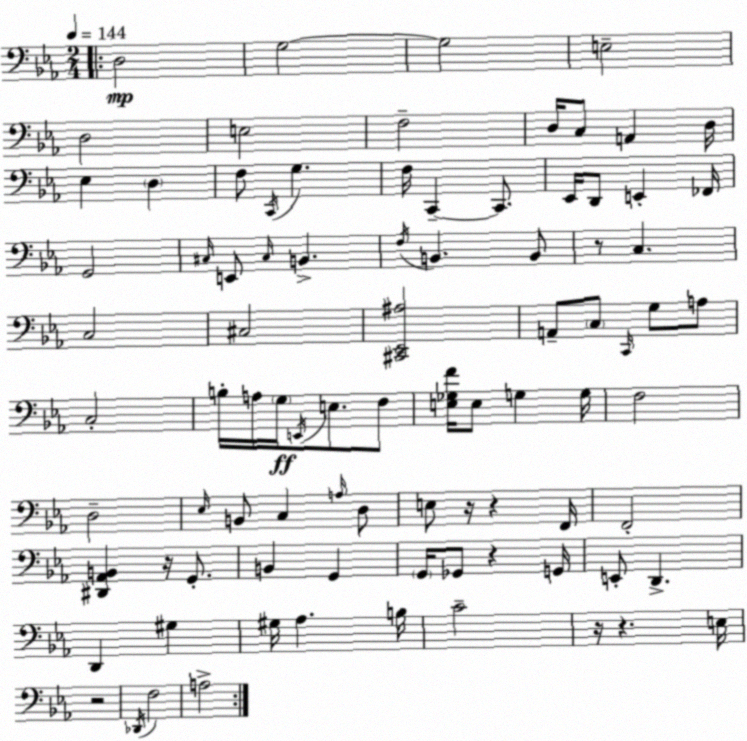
X:1
T:
M:2/4
L:1/8
Q:1/4=144
K:Cm clef=bass
|: !mp!D,4 | G,4- | G,4 | !tenuto!=E,4 |
D,4 | =E,4 | !tenuto!F,4 | D,/2 C, =A,,2 D,/2 |
E,2 D,2 | F, {/C,,/2} G,3 | F,/2 !tenuto!C,,2- C,,3/2 | E,,/2 D,, .=E,,2 _F,,/2 |
G,,4 | {^C,/2} =E,, {^C,/2} !accent!=B,,3 | {/F,/2} =B,,3 =B,, | z C,3 |
C,4 | ^C,4 | [^C,,E,,^A,]4 | !tenuto!=A,, C, {C,,/2} G, =A, |
.C,4 | .=B,/2 =A,/2 !ff!G,/2 {/=E,,/2} =E,3/2 F, | [=E,_G,F]/2 =E, =G,2 =G,/2 | F,4 |
!tenuto!D,4 | {E,/2} =B,, C,2 {=A,/2} D, | =E, z/2 z2 F,,/2 | .F,,4 |
[^D,,A,,=B,,]2 z/2 .G,,3/2 | =B,,2 G,,2 | G,,/2 _G,, z2 =G,,/2 | .=E,, !accent!D,,3 |
D,,2 ^G,2 | ^G,/2 A,3 =B,/2 | !tenuto!C4 | z/2 z3 =E,/2 |
z4 | {/_D,,/2} F,4 | !accent!=A,4 :|